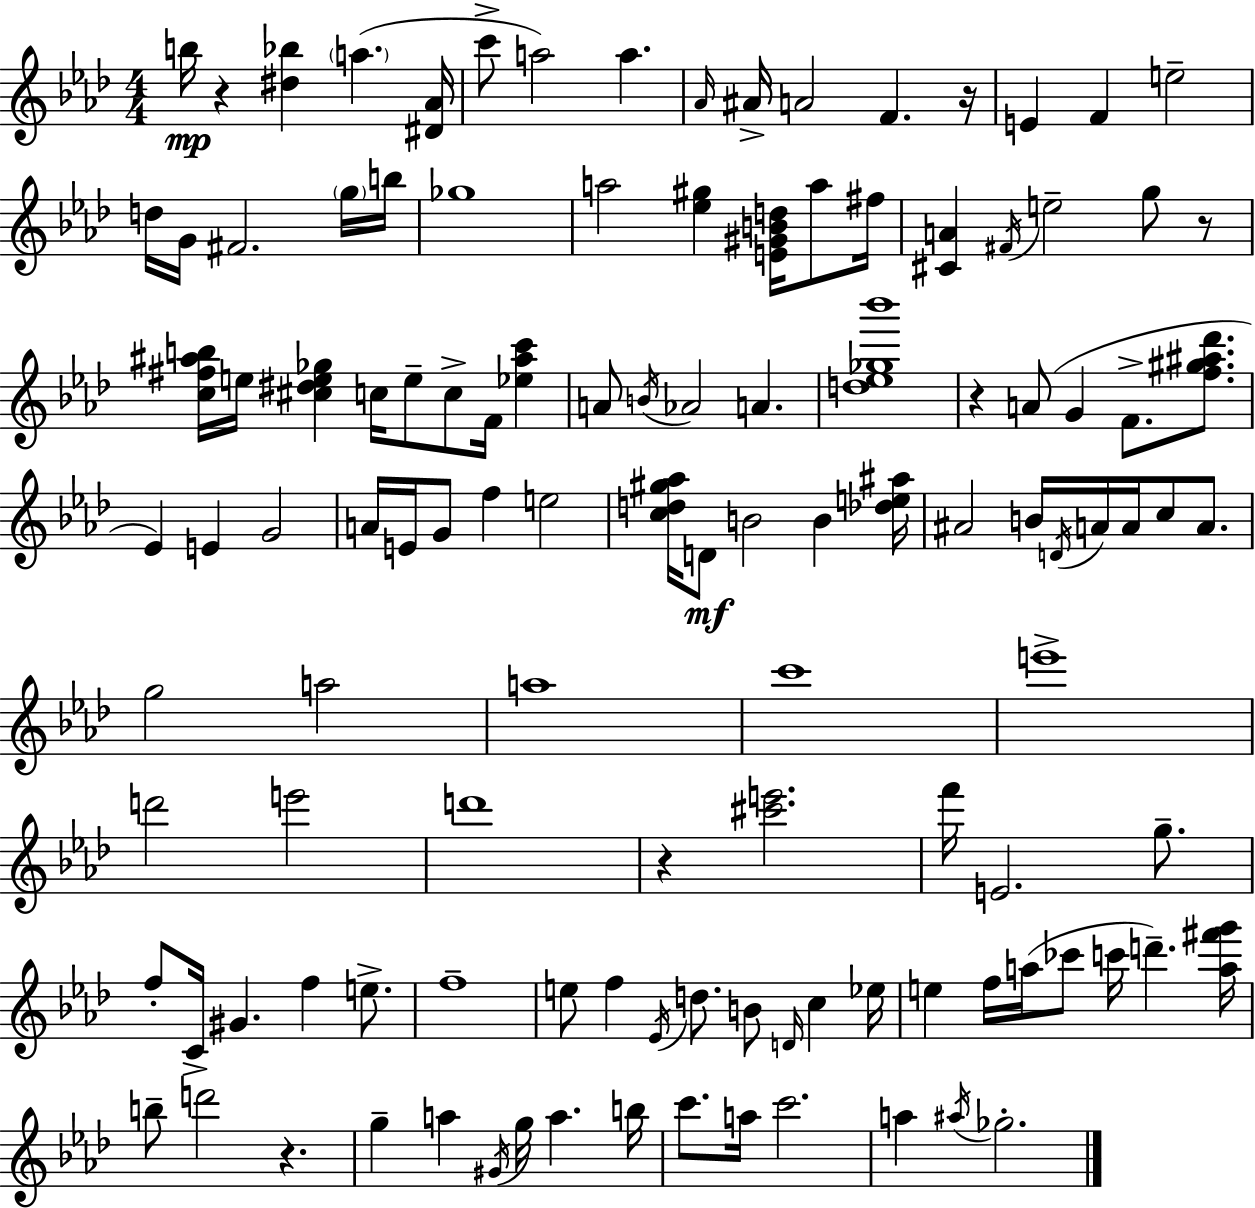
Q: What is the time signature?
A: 4/4